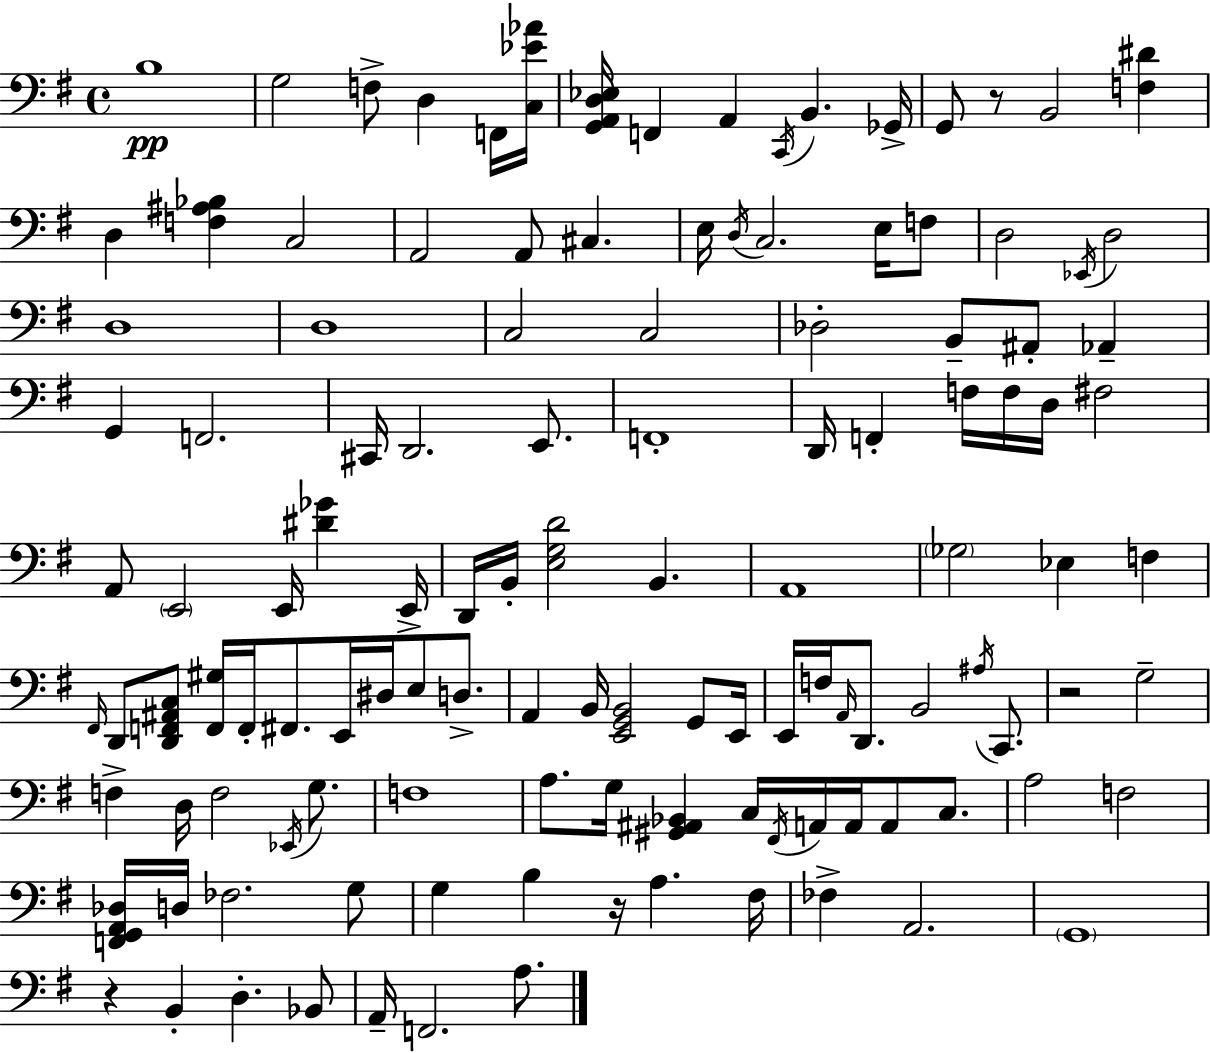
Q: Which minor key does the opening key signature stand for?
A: E minor